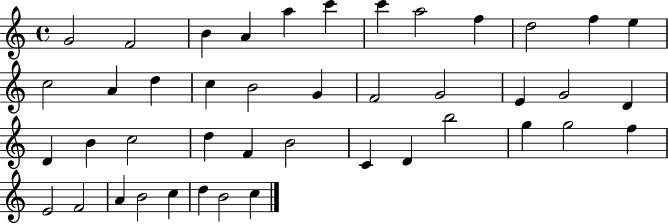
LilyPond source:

{
  \clef treble
  \time 4/4
  \defaultTimeSignature
  \key c \major
  g'2 f'2 | b'4 a'4 a''4 c'''4 | c'''4 a''2 f''4 | d''2 f''4 e''4 | \break c''2 a'4 d''4 | c''4 b'2 g'4 | f'2 g'2 | e'4 g'2 d'4 | \break d'4 b'4 c''2 | d''4 f'4 b'2 | c'4 d'4 b''2 | g''4 g''2 f''4 | \break e'2 f'2 | a'4 b'2 c''4 | d''4 b'2 c''4 | \bar "|."
}